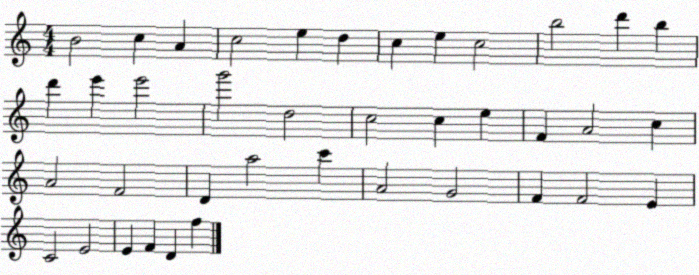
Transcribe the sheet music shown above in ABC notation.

X:1
T:
M:4/4
L:1/8
K:C
B4 c2 A2 | c4 e2 d2 | c2 e2 c4 | b4 d'2 b2 |
d'2 e'2 e'4 | g'4 d4 | c4 c2 e2 | F2 A4 c2 |
A4 F4 | D2 a4 c'2 | A4 G4 | F2 F4 E2 |
C4 E4 | E2 F2 D2 f2 |]